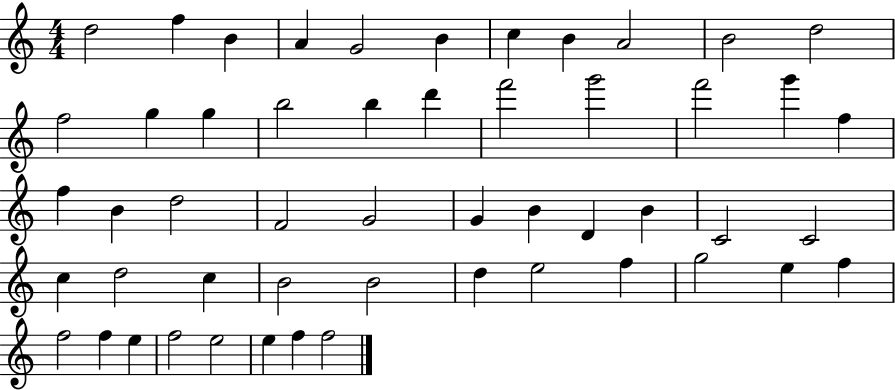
X:1
T:
M:4/4
L:1/8
K:C
d4 f2 B2 | A2 G4 B2 | c2 B2 A4 | B4 d4 |
f4 g2 g2 | b4 b2 d'2 | f'4 g'4 | f'4 g'2 f2 |
f2 B2 d4 | F4 G4 | G2 B2 D2 B2 | C4 C4 |
c2 d4 c2 | B4 B4 | d2 e4 f2 | g4 e2 f2 |
f4 f2 e2 | f4 e4 | e2 f2 f4 |]